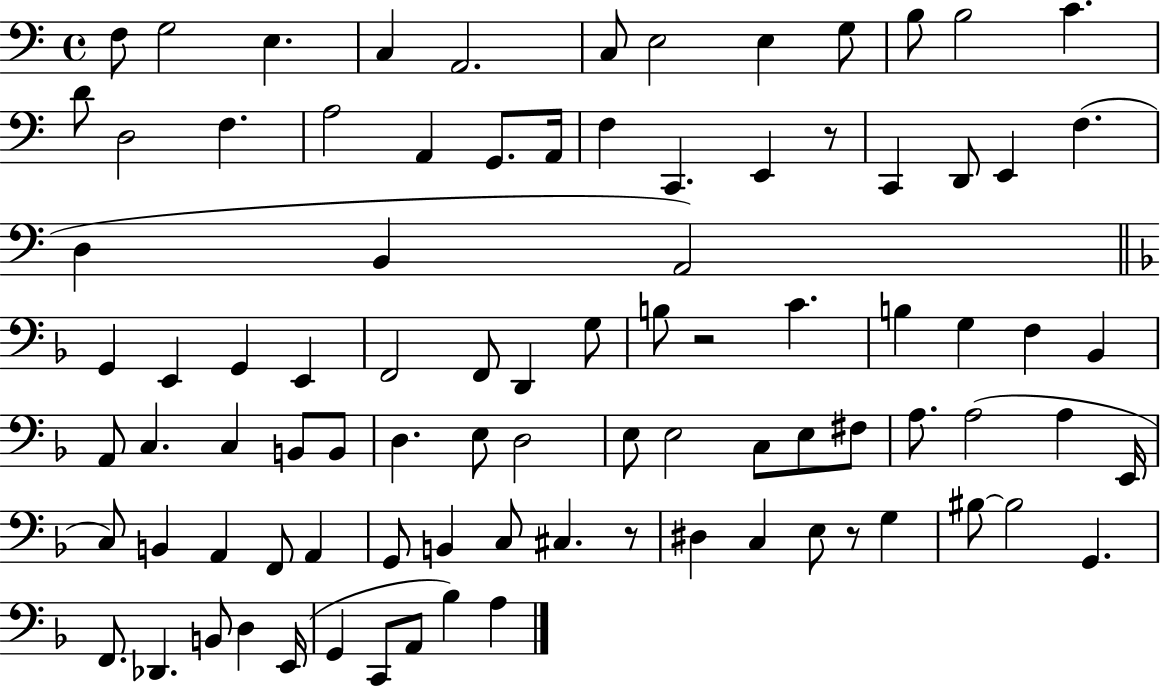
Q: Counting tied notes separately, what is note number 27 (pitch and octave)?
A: D3